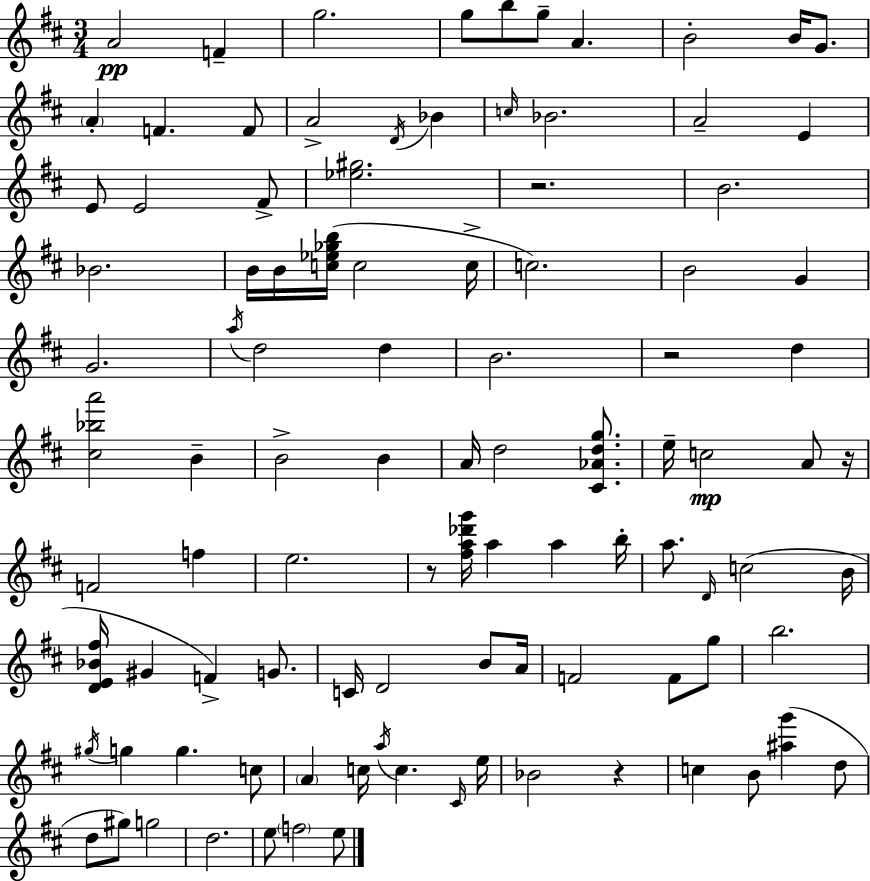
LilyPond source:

{
  \clef treble
  \numericTimeSignature
  \time 3/4
  \key d \major
  a'2\pp f'4-- | g''2. | g''8 b''8 g''8-- a'4. | b'2-. b'16 g'8. | \break \parenthesize a'4-. f'4. f'8 | a'2-> \acciaccatura { d'16 } bes'4 | \grace { c''16 } bes'2. | a'2-- e'4 | \break e'8 e'2 fis'8-> | <ees'' gis''>2. | r2. | b'2. | \break bes'2. | b'16 b'16 <c'' ees'' ges'' b''>16( c''2 c''16-> | c''2.) | b'2 g'4 | \break g'2. | \acciaccatura { a''16 } d''2 d''4 | b'2. | r2 d''4 | \break <cis'' bes'' a'''>2 b'4-- | b'2-> b'4 | a'16 d''2 <cis' aes' d'' g''>8. | e''16-- c''2\mp a'8 r16 | \break f'2 f''4 | e''2. | r8 <fis'' a'' des''' g'''>16 a''4 a''4 b''16-. | a''8. \grace { d'16 } c''2( b'16 | \break <d' e' bes' fis''>16 gis'4 f'4->) g'8. | c'16 d'2 b'8 a'16 | f'2 f'8 g''8 | b''2. | \break \acciaccatura { gis''16 } g''4 g''4. c''8 | \parenthesize a'4 c''16 \acciaccatura { a''16 } c''4. \grace { cis'16 } e''16 | bes'2 r4 | c''4 b'8 <ais'' g'''>4( d''8 | \break d''8 gis''8) g''2 | d''2. | e''8 \parenthesize f''2 e''8 | \bar "|."
}